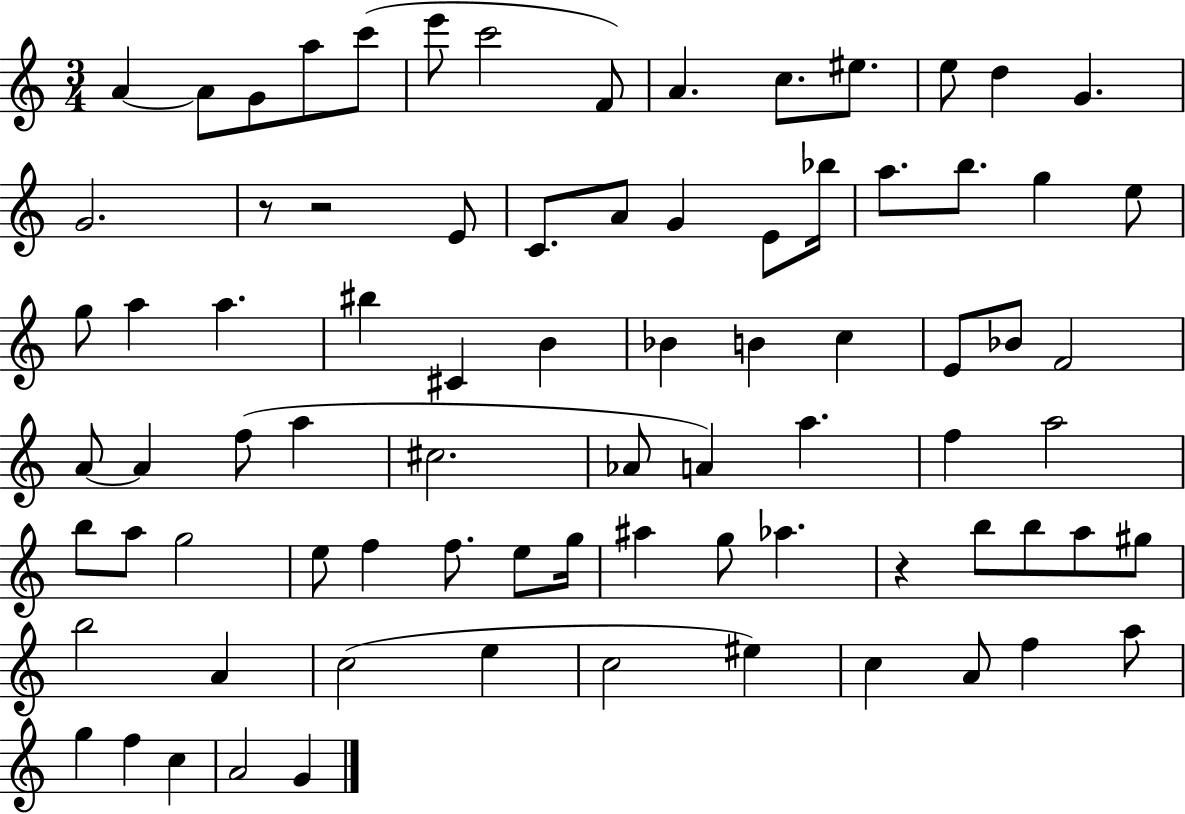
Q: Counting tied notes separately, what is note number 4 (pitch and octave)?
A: A5